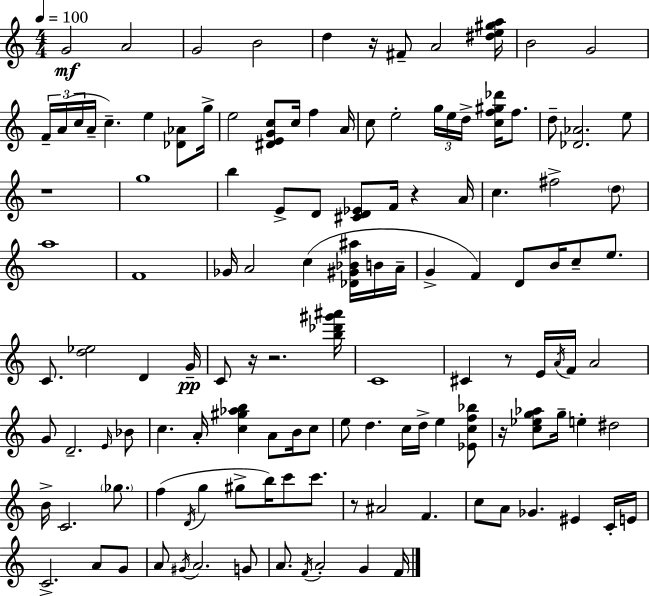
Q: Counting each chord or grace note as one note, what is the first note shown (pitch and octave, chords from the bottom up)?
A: G4